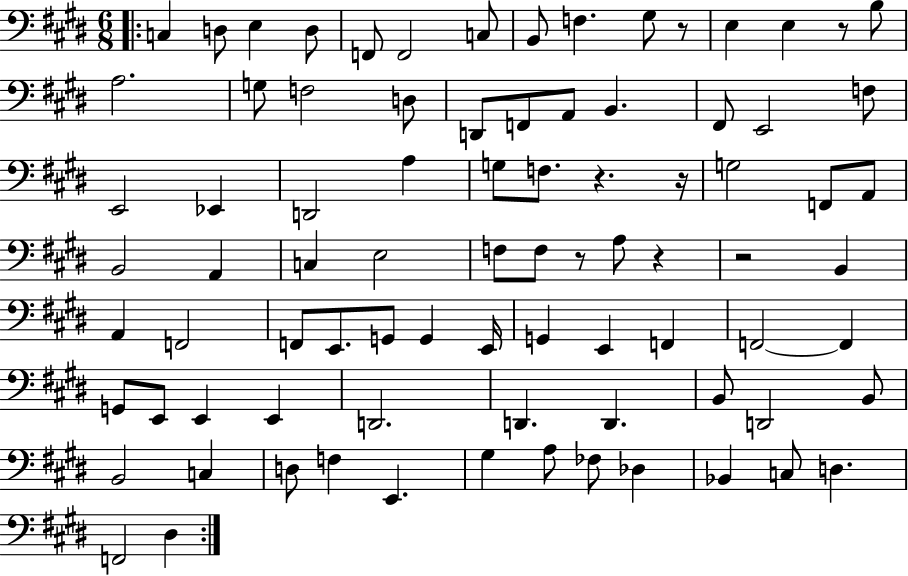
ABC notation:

X:1
T:
M:6/8
L:1/8
K:E clef=bass
|: =C,2 =D, E,2 =D, | =F,, =F,,4 =C, | B,, =F,3 G, z | E,2 E,2 z B, |
A,6 | =G, =F,4 =D, | =D,, =F,, A,, B,,3 | F,, E,,4 =F, |
E,,4 _E,,2 | =D,,4 A,2 | =G, =F,3/2 z3 z/2 | =G,4 =F,, A,, |
B,,4 A,,2 | =C,2 E,4 | =F, =F, z A, z2 | z4 B,,2 |
A,,2 =F,,4 | =F,, E,,3/2 =G,, =G,,2 E,,/2 | =G,,2 E,,2 =F,,2 | =F,,4- =F,,2 |
=G,, E,, E,,2 E,,2 | =D,,6 | =D,,3 =D,,3 | B,, =D,,4 B,, |
B,,4 =C,2 | =D, =F,2 E,,3 | G,2 A, _F, _D,2 | _B,,2 =C, =D,3 |
=F,,4 D,2 :|